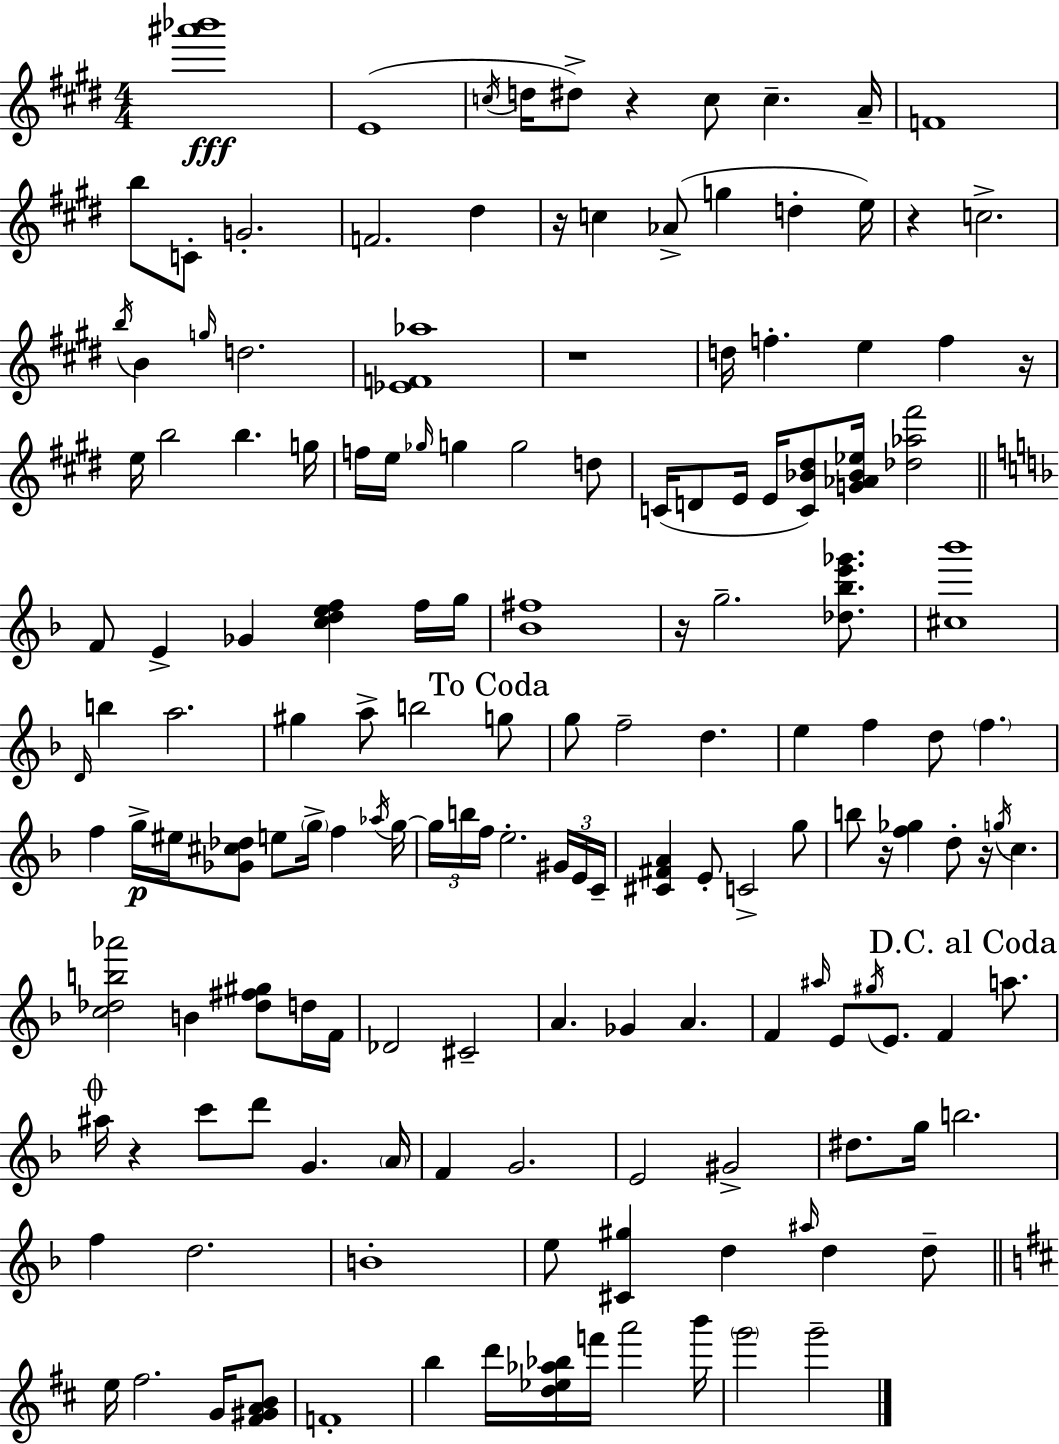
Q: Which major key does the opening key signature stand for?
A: E major